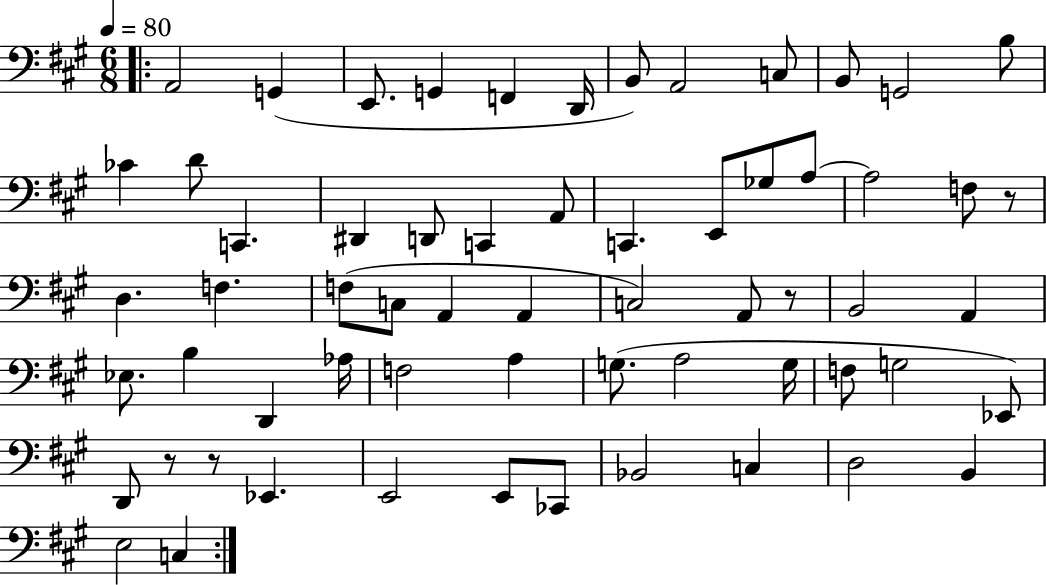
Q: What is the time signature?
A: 6/8